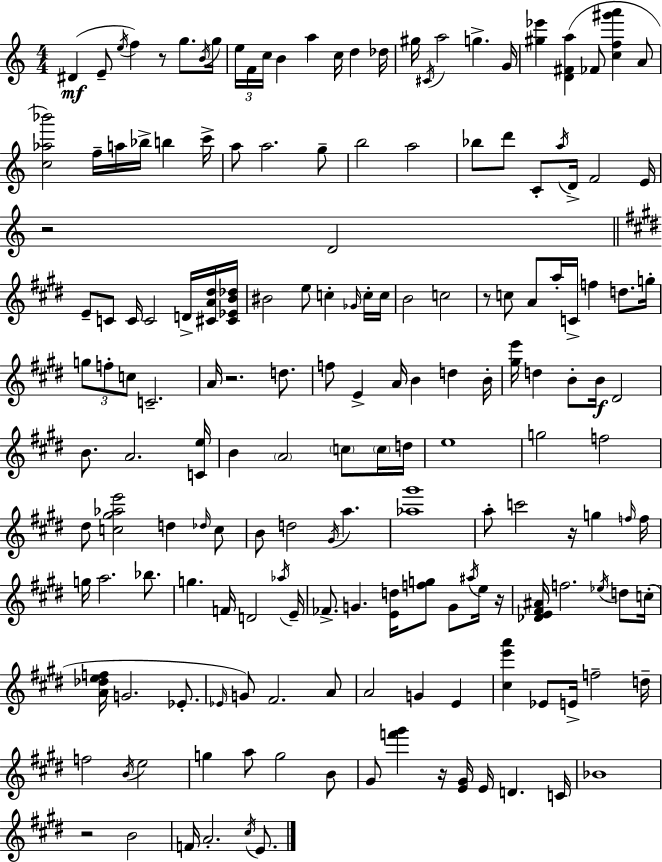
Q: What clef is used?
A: treble